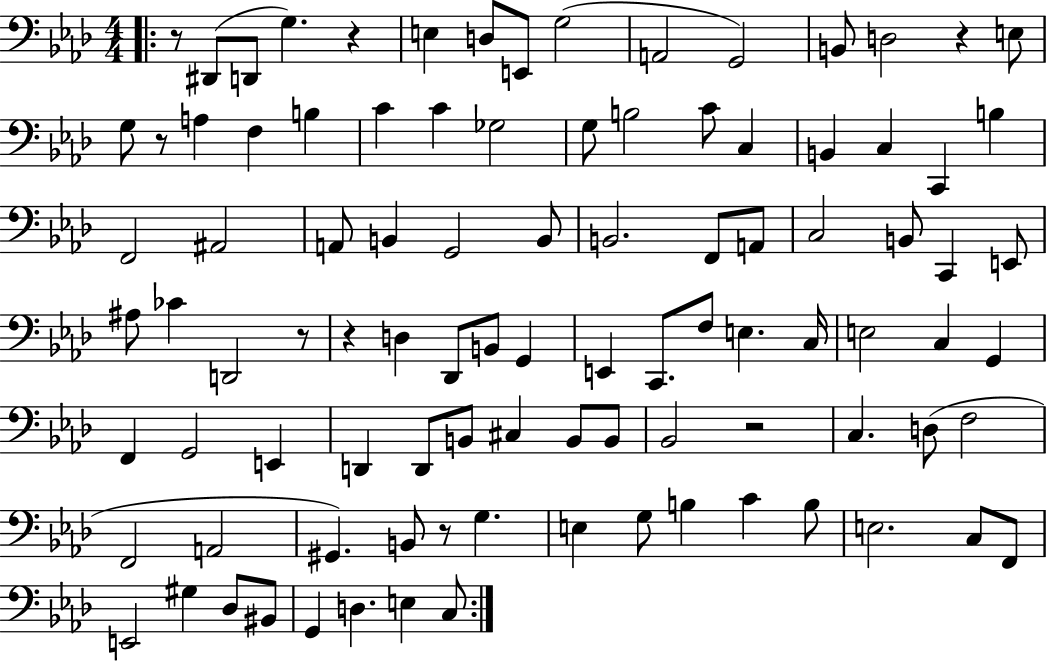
X:1
T:
M:4/4
L:1/8
K:Ab clef=bass
|: z (^D,, =D,, G,3) z2 | =E,2 =D, =E,, (G,4 | =A,,4 G,,4) | =B,, =D,4 z2 =E, |
G, z =A,2 F,2 =B,2 | C2 C2 _G,4 | G, =B,4 C C,2 | =B,,2 C,2 C,,2 =B,2 |
F,,4 ^A,,4 | =A,, =B,,2 G,,4 =B,, | =B,,6 F,, =A,, | C,4 =B,, C,,2 =E,, |
^A, _C2 =D,,4 z | z2 =D,2 _D,, =B,, G,,2 | =E,,2 C,,3/2 F, =E,3 C,/2 | =E,4 C,2 G,,2 |
F,,2 G,,4 =E,,2 | =D,,2 =D,, =B,, ^C,2 =B,, =B,, | B,,4 z4 | C,3 (=D, F,4 |
F,,4 =A,,4 | ^G,,3) =B,, z =G,3 | =E,2 G, =B,2 C2 =B, | =E,6 C, F,, |
=E,,4 ^G,2 D, ^B,, | G,,2 =D,3 =E,2 C, :|